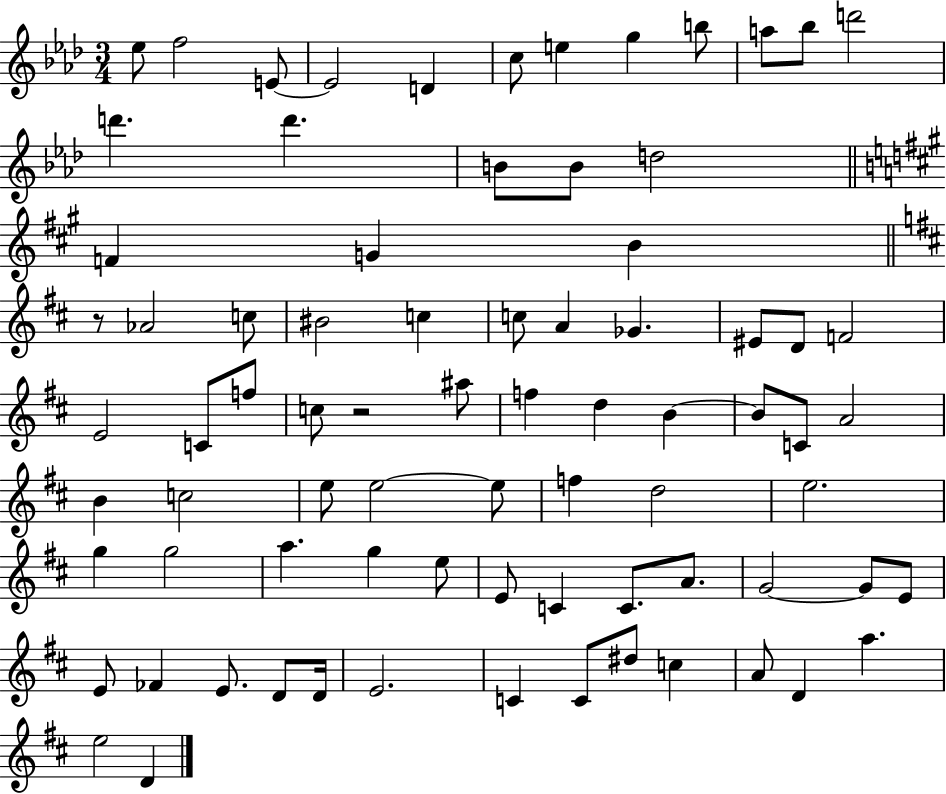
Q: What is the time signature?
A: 3/4